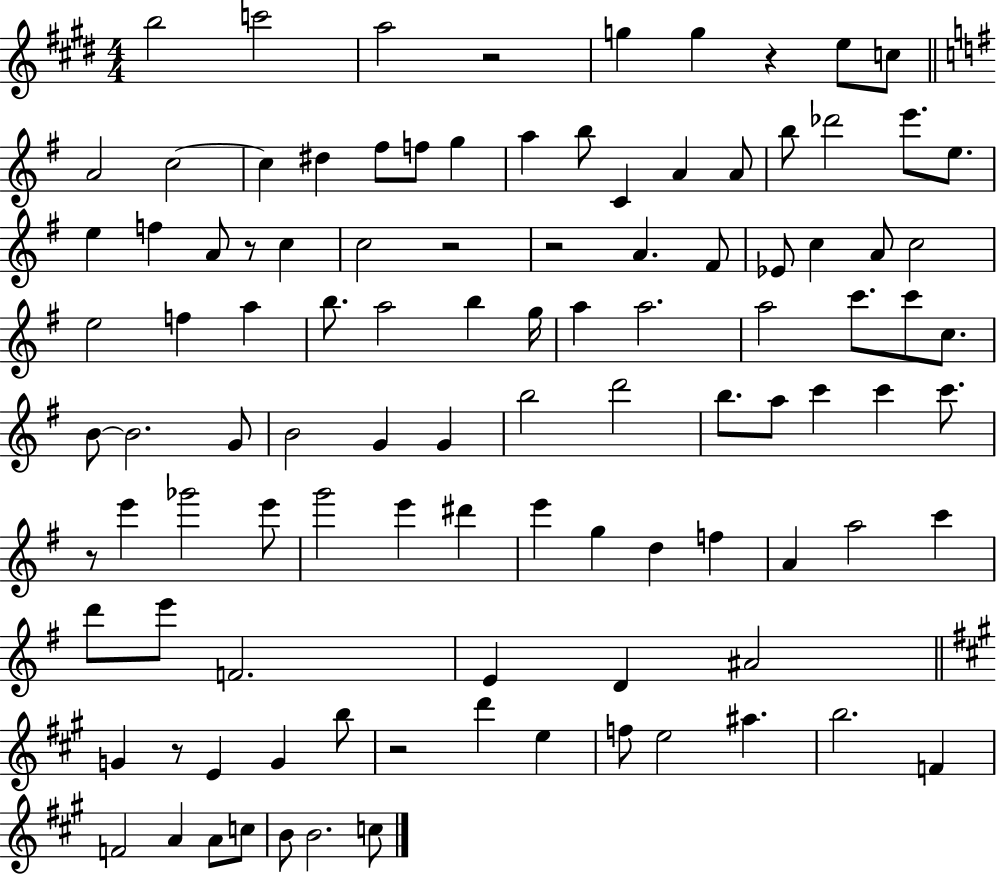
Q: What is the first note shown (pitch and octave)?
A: B5